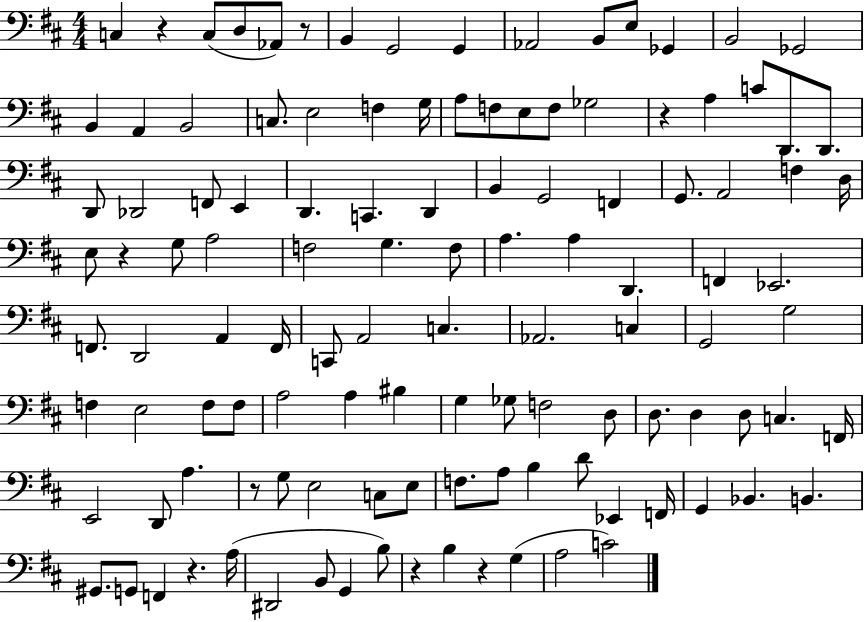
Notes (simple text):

C3/q R/q C3/e D3/e Ab2/e R/e B2/q G2/h G2/q Ab2/h B2/e E3/e Gb2/q B2/h Gb2/h B2/q A2/q B2/h C3/e. E3/h F3/q G3/s A3/e F3/e E3/e F3/e Gb3/h R/q A3/q C4/e D2/e. D2/e. D2/e Db2/h F2/e E2/q D2/q. C2/q. D2/q B2/q G2/h F2/q G2/e. A2/h F3/q D3/s E3/e R/q G3/e A3/h F3/h G3/q. F3/e A3/q. A3/q D2/q. F2/q Eb2/h. F2/e. D2/h A2/q F2/s C2/e A2/h C3/q. Ab2/h. C3/q G2/h G3/h F3/q E3/h F3/e F3/e A3/h A3/q B#3/q G3/q Gb3/e F3/h D3/e D3/e. D3/q D3/e C3/q. F2/s E2/h D2/e A3/q. R/e G3/e E3/h C3/e E3/e F3/e. A3/e B3/q D4/e Eb2/q F2/s G2/q Bb2/q. B2/q. G#2/e. G2/e F2/q R/q. A3/s D#2/h B2/e G2/q B3/e R/q B3/q R/q G3/q A3/h C4/h